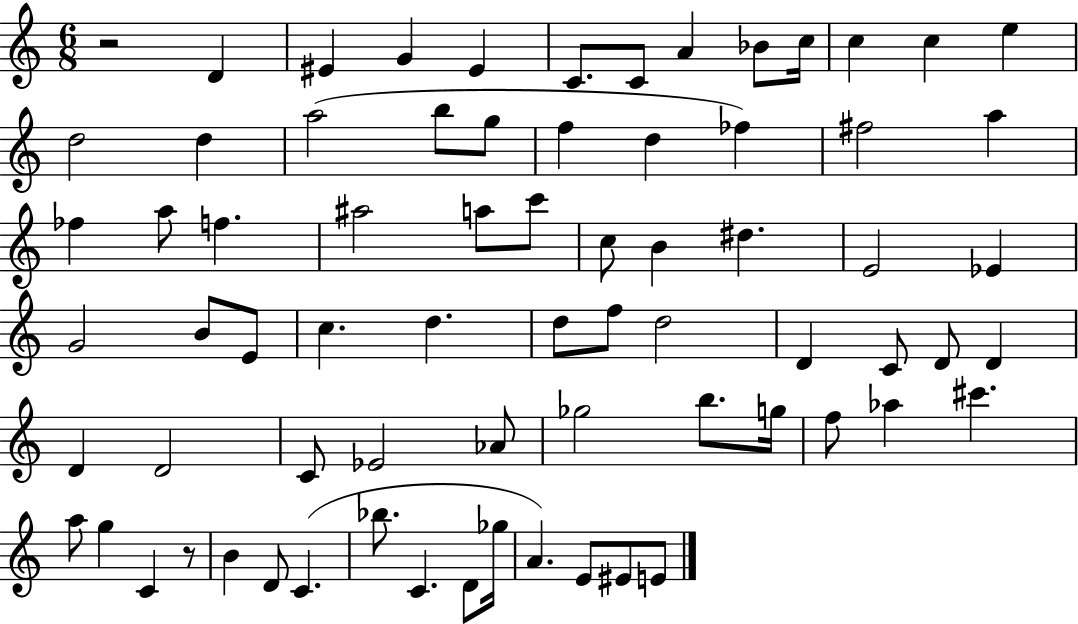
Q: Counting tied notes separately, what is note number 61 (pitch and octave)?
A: D4